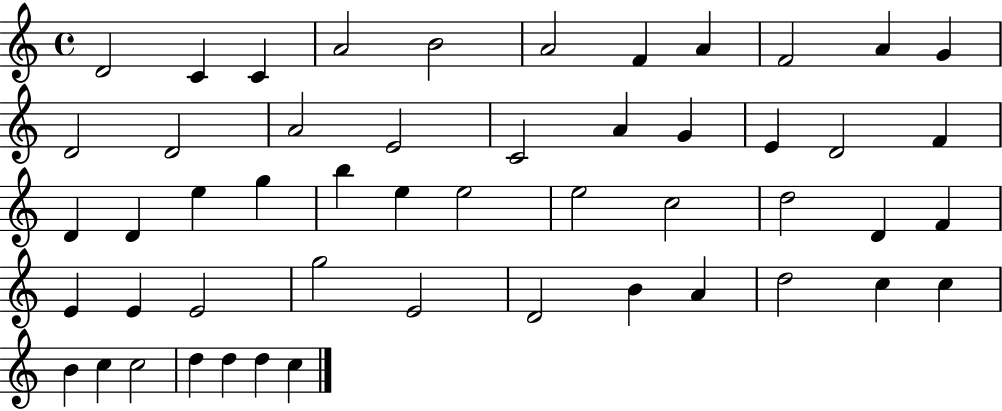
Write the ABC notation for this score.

X:1
T:
M:C
L:1/8
K:C
D4 C2 C2 | A4 B4 | A4 F2 A2 | F4 A2 G2 |
D4 D4 | A4 E4 | C4 A2 G2 | E2 D4 F2 |
D2 D2 e2 g2 | b2 e2 e4 | e4 c4 | d4 D2 F2 |
E2 E2 E4 | g4 E4 | D4 B2 A2 | d4 c2 c2 |
B2 c2 c4 | d2 d2 d2 c2 |]